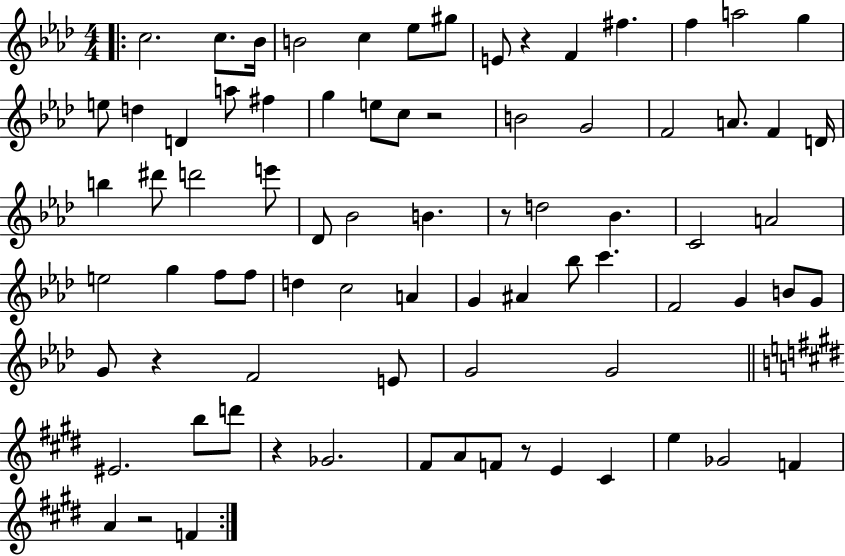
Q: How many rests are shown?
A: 7